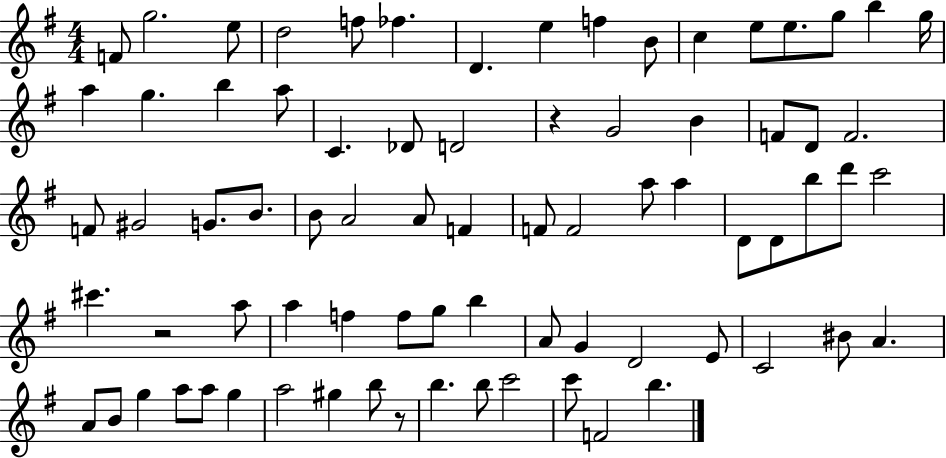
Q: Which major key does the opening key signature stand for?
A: G major